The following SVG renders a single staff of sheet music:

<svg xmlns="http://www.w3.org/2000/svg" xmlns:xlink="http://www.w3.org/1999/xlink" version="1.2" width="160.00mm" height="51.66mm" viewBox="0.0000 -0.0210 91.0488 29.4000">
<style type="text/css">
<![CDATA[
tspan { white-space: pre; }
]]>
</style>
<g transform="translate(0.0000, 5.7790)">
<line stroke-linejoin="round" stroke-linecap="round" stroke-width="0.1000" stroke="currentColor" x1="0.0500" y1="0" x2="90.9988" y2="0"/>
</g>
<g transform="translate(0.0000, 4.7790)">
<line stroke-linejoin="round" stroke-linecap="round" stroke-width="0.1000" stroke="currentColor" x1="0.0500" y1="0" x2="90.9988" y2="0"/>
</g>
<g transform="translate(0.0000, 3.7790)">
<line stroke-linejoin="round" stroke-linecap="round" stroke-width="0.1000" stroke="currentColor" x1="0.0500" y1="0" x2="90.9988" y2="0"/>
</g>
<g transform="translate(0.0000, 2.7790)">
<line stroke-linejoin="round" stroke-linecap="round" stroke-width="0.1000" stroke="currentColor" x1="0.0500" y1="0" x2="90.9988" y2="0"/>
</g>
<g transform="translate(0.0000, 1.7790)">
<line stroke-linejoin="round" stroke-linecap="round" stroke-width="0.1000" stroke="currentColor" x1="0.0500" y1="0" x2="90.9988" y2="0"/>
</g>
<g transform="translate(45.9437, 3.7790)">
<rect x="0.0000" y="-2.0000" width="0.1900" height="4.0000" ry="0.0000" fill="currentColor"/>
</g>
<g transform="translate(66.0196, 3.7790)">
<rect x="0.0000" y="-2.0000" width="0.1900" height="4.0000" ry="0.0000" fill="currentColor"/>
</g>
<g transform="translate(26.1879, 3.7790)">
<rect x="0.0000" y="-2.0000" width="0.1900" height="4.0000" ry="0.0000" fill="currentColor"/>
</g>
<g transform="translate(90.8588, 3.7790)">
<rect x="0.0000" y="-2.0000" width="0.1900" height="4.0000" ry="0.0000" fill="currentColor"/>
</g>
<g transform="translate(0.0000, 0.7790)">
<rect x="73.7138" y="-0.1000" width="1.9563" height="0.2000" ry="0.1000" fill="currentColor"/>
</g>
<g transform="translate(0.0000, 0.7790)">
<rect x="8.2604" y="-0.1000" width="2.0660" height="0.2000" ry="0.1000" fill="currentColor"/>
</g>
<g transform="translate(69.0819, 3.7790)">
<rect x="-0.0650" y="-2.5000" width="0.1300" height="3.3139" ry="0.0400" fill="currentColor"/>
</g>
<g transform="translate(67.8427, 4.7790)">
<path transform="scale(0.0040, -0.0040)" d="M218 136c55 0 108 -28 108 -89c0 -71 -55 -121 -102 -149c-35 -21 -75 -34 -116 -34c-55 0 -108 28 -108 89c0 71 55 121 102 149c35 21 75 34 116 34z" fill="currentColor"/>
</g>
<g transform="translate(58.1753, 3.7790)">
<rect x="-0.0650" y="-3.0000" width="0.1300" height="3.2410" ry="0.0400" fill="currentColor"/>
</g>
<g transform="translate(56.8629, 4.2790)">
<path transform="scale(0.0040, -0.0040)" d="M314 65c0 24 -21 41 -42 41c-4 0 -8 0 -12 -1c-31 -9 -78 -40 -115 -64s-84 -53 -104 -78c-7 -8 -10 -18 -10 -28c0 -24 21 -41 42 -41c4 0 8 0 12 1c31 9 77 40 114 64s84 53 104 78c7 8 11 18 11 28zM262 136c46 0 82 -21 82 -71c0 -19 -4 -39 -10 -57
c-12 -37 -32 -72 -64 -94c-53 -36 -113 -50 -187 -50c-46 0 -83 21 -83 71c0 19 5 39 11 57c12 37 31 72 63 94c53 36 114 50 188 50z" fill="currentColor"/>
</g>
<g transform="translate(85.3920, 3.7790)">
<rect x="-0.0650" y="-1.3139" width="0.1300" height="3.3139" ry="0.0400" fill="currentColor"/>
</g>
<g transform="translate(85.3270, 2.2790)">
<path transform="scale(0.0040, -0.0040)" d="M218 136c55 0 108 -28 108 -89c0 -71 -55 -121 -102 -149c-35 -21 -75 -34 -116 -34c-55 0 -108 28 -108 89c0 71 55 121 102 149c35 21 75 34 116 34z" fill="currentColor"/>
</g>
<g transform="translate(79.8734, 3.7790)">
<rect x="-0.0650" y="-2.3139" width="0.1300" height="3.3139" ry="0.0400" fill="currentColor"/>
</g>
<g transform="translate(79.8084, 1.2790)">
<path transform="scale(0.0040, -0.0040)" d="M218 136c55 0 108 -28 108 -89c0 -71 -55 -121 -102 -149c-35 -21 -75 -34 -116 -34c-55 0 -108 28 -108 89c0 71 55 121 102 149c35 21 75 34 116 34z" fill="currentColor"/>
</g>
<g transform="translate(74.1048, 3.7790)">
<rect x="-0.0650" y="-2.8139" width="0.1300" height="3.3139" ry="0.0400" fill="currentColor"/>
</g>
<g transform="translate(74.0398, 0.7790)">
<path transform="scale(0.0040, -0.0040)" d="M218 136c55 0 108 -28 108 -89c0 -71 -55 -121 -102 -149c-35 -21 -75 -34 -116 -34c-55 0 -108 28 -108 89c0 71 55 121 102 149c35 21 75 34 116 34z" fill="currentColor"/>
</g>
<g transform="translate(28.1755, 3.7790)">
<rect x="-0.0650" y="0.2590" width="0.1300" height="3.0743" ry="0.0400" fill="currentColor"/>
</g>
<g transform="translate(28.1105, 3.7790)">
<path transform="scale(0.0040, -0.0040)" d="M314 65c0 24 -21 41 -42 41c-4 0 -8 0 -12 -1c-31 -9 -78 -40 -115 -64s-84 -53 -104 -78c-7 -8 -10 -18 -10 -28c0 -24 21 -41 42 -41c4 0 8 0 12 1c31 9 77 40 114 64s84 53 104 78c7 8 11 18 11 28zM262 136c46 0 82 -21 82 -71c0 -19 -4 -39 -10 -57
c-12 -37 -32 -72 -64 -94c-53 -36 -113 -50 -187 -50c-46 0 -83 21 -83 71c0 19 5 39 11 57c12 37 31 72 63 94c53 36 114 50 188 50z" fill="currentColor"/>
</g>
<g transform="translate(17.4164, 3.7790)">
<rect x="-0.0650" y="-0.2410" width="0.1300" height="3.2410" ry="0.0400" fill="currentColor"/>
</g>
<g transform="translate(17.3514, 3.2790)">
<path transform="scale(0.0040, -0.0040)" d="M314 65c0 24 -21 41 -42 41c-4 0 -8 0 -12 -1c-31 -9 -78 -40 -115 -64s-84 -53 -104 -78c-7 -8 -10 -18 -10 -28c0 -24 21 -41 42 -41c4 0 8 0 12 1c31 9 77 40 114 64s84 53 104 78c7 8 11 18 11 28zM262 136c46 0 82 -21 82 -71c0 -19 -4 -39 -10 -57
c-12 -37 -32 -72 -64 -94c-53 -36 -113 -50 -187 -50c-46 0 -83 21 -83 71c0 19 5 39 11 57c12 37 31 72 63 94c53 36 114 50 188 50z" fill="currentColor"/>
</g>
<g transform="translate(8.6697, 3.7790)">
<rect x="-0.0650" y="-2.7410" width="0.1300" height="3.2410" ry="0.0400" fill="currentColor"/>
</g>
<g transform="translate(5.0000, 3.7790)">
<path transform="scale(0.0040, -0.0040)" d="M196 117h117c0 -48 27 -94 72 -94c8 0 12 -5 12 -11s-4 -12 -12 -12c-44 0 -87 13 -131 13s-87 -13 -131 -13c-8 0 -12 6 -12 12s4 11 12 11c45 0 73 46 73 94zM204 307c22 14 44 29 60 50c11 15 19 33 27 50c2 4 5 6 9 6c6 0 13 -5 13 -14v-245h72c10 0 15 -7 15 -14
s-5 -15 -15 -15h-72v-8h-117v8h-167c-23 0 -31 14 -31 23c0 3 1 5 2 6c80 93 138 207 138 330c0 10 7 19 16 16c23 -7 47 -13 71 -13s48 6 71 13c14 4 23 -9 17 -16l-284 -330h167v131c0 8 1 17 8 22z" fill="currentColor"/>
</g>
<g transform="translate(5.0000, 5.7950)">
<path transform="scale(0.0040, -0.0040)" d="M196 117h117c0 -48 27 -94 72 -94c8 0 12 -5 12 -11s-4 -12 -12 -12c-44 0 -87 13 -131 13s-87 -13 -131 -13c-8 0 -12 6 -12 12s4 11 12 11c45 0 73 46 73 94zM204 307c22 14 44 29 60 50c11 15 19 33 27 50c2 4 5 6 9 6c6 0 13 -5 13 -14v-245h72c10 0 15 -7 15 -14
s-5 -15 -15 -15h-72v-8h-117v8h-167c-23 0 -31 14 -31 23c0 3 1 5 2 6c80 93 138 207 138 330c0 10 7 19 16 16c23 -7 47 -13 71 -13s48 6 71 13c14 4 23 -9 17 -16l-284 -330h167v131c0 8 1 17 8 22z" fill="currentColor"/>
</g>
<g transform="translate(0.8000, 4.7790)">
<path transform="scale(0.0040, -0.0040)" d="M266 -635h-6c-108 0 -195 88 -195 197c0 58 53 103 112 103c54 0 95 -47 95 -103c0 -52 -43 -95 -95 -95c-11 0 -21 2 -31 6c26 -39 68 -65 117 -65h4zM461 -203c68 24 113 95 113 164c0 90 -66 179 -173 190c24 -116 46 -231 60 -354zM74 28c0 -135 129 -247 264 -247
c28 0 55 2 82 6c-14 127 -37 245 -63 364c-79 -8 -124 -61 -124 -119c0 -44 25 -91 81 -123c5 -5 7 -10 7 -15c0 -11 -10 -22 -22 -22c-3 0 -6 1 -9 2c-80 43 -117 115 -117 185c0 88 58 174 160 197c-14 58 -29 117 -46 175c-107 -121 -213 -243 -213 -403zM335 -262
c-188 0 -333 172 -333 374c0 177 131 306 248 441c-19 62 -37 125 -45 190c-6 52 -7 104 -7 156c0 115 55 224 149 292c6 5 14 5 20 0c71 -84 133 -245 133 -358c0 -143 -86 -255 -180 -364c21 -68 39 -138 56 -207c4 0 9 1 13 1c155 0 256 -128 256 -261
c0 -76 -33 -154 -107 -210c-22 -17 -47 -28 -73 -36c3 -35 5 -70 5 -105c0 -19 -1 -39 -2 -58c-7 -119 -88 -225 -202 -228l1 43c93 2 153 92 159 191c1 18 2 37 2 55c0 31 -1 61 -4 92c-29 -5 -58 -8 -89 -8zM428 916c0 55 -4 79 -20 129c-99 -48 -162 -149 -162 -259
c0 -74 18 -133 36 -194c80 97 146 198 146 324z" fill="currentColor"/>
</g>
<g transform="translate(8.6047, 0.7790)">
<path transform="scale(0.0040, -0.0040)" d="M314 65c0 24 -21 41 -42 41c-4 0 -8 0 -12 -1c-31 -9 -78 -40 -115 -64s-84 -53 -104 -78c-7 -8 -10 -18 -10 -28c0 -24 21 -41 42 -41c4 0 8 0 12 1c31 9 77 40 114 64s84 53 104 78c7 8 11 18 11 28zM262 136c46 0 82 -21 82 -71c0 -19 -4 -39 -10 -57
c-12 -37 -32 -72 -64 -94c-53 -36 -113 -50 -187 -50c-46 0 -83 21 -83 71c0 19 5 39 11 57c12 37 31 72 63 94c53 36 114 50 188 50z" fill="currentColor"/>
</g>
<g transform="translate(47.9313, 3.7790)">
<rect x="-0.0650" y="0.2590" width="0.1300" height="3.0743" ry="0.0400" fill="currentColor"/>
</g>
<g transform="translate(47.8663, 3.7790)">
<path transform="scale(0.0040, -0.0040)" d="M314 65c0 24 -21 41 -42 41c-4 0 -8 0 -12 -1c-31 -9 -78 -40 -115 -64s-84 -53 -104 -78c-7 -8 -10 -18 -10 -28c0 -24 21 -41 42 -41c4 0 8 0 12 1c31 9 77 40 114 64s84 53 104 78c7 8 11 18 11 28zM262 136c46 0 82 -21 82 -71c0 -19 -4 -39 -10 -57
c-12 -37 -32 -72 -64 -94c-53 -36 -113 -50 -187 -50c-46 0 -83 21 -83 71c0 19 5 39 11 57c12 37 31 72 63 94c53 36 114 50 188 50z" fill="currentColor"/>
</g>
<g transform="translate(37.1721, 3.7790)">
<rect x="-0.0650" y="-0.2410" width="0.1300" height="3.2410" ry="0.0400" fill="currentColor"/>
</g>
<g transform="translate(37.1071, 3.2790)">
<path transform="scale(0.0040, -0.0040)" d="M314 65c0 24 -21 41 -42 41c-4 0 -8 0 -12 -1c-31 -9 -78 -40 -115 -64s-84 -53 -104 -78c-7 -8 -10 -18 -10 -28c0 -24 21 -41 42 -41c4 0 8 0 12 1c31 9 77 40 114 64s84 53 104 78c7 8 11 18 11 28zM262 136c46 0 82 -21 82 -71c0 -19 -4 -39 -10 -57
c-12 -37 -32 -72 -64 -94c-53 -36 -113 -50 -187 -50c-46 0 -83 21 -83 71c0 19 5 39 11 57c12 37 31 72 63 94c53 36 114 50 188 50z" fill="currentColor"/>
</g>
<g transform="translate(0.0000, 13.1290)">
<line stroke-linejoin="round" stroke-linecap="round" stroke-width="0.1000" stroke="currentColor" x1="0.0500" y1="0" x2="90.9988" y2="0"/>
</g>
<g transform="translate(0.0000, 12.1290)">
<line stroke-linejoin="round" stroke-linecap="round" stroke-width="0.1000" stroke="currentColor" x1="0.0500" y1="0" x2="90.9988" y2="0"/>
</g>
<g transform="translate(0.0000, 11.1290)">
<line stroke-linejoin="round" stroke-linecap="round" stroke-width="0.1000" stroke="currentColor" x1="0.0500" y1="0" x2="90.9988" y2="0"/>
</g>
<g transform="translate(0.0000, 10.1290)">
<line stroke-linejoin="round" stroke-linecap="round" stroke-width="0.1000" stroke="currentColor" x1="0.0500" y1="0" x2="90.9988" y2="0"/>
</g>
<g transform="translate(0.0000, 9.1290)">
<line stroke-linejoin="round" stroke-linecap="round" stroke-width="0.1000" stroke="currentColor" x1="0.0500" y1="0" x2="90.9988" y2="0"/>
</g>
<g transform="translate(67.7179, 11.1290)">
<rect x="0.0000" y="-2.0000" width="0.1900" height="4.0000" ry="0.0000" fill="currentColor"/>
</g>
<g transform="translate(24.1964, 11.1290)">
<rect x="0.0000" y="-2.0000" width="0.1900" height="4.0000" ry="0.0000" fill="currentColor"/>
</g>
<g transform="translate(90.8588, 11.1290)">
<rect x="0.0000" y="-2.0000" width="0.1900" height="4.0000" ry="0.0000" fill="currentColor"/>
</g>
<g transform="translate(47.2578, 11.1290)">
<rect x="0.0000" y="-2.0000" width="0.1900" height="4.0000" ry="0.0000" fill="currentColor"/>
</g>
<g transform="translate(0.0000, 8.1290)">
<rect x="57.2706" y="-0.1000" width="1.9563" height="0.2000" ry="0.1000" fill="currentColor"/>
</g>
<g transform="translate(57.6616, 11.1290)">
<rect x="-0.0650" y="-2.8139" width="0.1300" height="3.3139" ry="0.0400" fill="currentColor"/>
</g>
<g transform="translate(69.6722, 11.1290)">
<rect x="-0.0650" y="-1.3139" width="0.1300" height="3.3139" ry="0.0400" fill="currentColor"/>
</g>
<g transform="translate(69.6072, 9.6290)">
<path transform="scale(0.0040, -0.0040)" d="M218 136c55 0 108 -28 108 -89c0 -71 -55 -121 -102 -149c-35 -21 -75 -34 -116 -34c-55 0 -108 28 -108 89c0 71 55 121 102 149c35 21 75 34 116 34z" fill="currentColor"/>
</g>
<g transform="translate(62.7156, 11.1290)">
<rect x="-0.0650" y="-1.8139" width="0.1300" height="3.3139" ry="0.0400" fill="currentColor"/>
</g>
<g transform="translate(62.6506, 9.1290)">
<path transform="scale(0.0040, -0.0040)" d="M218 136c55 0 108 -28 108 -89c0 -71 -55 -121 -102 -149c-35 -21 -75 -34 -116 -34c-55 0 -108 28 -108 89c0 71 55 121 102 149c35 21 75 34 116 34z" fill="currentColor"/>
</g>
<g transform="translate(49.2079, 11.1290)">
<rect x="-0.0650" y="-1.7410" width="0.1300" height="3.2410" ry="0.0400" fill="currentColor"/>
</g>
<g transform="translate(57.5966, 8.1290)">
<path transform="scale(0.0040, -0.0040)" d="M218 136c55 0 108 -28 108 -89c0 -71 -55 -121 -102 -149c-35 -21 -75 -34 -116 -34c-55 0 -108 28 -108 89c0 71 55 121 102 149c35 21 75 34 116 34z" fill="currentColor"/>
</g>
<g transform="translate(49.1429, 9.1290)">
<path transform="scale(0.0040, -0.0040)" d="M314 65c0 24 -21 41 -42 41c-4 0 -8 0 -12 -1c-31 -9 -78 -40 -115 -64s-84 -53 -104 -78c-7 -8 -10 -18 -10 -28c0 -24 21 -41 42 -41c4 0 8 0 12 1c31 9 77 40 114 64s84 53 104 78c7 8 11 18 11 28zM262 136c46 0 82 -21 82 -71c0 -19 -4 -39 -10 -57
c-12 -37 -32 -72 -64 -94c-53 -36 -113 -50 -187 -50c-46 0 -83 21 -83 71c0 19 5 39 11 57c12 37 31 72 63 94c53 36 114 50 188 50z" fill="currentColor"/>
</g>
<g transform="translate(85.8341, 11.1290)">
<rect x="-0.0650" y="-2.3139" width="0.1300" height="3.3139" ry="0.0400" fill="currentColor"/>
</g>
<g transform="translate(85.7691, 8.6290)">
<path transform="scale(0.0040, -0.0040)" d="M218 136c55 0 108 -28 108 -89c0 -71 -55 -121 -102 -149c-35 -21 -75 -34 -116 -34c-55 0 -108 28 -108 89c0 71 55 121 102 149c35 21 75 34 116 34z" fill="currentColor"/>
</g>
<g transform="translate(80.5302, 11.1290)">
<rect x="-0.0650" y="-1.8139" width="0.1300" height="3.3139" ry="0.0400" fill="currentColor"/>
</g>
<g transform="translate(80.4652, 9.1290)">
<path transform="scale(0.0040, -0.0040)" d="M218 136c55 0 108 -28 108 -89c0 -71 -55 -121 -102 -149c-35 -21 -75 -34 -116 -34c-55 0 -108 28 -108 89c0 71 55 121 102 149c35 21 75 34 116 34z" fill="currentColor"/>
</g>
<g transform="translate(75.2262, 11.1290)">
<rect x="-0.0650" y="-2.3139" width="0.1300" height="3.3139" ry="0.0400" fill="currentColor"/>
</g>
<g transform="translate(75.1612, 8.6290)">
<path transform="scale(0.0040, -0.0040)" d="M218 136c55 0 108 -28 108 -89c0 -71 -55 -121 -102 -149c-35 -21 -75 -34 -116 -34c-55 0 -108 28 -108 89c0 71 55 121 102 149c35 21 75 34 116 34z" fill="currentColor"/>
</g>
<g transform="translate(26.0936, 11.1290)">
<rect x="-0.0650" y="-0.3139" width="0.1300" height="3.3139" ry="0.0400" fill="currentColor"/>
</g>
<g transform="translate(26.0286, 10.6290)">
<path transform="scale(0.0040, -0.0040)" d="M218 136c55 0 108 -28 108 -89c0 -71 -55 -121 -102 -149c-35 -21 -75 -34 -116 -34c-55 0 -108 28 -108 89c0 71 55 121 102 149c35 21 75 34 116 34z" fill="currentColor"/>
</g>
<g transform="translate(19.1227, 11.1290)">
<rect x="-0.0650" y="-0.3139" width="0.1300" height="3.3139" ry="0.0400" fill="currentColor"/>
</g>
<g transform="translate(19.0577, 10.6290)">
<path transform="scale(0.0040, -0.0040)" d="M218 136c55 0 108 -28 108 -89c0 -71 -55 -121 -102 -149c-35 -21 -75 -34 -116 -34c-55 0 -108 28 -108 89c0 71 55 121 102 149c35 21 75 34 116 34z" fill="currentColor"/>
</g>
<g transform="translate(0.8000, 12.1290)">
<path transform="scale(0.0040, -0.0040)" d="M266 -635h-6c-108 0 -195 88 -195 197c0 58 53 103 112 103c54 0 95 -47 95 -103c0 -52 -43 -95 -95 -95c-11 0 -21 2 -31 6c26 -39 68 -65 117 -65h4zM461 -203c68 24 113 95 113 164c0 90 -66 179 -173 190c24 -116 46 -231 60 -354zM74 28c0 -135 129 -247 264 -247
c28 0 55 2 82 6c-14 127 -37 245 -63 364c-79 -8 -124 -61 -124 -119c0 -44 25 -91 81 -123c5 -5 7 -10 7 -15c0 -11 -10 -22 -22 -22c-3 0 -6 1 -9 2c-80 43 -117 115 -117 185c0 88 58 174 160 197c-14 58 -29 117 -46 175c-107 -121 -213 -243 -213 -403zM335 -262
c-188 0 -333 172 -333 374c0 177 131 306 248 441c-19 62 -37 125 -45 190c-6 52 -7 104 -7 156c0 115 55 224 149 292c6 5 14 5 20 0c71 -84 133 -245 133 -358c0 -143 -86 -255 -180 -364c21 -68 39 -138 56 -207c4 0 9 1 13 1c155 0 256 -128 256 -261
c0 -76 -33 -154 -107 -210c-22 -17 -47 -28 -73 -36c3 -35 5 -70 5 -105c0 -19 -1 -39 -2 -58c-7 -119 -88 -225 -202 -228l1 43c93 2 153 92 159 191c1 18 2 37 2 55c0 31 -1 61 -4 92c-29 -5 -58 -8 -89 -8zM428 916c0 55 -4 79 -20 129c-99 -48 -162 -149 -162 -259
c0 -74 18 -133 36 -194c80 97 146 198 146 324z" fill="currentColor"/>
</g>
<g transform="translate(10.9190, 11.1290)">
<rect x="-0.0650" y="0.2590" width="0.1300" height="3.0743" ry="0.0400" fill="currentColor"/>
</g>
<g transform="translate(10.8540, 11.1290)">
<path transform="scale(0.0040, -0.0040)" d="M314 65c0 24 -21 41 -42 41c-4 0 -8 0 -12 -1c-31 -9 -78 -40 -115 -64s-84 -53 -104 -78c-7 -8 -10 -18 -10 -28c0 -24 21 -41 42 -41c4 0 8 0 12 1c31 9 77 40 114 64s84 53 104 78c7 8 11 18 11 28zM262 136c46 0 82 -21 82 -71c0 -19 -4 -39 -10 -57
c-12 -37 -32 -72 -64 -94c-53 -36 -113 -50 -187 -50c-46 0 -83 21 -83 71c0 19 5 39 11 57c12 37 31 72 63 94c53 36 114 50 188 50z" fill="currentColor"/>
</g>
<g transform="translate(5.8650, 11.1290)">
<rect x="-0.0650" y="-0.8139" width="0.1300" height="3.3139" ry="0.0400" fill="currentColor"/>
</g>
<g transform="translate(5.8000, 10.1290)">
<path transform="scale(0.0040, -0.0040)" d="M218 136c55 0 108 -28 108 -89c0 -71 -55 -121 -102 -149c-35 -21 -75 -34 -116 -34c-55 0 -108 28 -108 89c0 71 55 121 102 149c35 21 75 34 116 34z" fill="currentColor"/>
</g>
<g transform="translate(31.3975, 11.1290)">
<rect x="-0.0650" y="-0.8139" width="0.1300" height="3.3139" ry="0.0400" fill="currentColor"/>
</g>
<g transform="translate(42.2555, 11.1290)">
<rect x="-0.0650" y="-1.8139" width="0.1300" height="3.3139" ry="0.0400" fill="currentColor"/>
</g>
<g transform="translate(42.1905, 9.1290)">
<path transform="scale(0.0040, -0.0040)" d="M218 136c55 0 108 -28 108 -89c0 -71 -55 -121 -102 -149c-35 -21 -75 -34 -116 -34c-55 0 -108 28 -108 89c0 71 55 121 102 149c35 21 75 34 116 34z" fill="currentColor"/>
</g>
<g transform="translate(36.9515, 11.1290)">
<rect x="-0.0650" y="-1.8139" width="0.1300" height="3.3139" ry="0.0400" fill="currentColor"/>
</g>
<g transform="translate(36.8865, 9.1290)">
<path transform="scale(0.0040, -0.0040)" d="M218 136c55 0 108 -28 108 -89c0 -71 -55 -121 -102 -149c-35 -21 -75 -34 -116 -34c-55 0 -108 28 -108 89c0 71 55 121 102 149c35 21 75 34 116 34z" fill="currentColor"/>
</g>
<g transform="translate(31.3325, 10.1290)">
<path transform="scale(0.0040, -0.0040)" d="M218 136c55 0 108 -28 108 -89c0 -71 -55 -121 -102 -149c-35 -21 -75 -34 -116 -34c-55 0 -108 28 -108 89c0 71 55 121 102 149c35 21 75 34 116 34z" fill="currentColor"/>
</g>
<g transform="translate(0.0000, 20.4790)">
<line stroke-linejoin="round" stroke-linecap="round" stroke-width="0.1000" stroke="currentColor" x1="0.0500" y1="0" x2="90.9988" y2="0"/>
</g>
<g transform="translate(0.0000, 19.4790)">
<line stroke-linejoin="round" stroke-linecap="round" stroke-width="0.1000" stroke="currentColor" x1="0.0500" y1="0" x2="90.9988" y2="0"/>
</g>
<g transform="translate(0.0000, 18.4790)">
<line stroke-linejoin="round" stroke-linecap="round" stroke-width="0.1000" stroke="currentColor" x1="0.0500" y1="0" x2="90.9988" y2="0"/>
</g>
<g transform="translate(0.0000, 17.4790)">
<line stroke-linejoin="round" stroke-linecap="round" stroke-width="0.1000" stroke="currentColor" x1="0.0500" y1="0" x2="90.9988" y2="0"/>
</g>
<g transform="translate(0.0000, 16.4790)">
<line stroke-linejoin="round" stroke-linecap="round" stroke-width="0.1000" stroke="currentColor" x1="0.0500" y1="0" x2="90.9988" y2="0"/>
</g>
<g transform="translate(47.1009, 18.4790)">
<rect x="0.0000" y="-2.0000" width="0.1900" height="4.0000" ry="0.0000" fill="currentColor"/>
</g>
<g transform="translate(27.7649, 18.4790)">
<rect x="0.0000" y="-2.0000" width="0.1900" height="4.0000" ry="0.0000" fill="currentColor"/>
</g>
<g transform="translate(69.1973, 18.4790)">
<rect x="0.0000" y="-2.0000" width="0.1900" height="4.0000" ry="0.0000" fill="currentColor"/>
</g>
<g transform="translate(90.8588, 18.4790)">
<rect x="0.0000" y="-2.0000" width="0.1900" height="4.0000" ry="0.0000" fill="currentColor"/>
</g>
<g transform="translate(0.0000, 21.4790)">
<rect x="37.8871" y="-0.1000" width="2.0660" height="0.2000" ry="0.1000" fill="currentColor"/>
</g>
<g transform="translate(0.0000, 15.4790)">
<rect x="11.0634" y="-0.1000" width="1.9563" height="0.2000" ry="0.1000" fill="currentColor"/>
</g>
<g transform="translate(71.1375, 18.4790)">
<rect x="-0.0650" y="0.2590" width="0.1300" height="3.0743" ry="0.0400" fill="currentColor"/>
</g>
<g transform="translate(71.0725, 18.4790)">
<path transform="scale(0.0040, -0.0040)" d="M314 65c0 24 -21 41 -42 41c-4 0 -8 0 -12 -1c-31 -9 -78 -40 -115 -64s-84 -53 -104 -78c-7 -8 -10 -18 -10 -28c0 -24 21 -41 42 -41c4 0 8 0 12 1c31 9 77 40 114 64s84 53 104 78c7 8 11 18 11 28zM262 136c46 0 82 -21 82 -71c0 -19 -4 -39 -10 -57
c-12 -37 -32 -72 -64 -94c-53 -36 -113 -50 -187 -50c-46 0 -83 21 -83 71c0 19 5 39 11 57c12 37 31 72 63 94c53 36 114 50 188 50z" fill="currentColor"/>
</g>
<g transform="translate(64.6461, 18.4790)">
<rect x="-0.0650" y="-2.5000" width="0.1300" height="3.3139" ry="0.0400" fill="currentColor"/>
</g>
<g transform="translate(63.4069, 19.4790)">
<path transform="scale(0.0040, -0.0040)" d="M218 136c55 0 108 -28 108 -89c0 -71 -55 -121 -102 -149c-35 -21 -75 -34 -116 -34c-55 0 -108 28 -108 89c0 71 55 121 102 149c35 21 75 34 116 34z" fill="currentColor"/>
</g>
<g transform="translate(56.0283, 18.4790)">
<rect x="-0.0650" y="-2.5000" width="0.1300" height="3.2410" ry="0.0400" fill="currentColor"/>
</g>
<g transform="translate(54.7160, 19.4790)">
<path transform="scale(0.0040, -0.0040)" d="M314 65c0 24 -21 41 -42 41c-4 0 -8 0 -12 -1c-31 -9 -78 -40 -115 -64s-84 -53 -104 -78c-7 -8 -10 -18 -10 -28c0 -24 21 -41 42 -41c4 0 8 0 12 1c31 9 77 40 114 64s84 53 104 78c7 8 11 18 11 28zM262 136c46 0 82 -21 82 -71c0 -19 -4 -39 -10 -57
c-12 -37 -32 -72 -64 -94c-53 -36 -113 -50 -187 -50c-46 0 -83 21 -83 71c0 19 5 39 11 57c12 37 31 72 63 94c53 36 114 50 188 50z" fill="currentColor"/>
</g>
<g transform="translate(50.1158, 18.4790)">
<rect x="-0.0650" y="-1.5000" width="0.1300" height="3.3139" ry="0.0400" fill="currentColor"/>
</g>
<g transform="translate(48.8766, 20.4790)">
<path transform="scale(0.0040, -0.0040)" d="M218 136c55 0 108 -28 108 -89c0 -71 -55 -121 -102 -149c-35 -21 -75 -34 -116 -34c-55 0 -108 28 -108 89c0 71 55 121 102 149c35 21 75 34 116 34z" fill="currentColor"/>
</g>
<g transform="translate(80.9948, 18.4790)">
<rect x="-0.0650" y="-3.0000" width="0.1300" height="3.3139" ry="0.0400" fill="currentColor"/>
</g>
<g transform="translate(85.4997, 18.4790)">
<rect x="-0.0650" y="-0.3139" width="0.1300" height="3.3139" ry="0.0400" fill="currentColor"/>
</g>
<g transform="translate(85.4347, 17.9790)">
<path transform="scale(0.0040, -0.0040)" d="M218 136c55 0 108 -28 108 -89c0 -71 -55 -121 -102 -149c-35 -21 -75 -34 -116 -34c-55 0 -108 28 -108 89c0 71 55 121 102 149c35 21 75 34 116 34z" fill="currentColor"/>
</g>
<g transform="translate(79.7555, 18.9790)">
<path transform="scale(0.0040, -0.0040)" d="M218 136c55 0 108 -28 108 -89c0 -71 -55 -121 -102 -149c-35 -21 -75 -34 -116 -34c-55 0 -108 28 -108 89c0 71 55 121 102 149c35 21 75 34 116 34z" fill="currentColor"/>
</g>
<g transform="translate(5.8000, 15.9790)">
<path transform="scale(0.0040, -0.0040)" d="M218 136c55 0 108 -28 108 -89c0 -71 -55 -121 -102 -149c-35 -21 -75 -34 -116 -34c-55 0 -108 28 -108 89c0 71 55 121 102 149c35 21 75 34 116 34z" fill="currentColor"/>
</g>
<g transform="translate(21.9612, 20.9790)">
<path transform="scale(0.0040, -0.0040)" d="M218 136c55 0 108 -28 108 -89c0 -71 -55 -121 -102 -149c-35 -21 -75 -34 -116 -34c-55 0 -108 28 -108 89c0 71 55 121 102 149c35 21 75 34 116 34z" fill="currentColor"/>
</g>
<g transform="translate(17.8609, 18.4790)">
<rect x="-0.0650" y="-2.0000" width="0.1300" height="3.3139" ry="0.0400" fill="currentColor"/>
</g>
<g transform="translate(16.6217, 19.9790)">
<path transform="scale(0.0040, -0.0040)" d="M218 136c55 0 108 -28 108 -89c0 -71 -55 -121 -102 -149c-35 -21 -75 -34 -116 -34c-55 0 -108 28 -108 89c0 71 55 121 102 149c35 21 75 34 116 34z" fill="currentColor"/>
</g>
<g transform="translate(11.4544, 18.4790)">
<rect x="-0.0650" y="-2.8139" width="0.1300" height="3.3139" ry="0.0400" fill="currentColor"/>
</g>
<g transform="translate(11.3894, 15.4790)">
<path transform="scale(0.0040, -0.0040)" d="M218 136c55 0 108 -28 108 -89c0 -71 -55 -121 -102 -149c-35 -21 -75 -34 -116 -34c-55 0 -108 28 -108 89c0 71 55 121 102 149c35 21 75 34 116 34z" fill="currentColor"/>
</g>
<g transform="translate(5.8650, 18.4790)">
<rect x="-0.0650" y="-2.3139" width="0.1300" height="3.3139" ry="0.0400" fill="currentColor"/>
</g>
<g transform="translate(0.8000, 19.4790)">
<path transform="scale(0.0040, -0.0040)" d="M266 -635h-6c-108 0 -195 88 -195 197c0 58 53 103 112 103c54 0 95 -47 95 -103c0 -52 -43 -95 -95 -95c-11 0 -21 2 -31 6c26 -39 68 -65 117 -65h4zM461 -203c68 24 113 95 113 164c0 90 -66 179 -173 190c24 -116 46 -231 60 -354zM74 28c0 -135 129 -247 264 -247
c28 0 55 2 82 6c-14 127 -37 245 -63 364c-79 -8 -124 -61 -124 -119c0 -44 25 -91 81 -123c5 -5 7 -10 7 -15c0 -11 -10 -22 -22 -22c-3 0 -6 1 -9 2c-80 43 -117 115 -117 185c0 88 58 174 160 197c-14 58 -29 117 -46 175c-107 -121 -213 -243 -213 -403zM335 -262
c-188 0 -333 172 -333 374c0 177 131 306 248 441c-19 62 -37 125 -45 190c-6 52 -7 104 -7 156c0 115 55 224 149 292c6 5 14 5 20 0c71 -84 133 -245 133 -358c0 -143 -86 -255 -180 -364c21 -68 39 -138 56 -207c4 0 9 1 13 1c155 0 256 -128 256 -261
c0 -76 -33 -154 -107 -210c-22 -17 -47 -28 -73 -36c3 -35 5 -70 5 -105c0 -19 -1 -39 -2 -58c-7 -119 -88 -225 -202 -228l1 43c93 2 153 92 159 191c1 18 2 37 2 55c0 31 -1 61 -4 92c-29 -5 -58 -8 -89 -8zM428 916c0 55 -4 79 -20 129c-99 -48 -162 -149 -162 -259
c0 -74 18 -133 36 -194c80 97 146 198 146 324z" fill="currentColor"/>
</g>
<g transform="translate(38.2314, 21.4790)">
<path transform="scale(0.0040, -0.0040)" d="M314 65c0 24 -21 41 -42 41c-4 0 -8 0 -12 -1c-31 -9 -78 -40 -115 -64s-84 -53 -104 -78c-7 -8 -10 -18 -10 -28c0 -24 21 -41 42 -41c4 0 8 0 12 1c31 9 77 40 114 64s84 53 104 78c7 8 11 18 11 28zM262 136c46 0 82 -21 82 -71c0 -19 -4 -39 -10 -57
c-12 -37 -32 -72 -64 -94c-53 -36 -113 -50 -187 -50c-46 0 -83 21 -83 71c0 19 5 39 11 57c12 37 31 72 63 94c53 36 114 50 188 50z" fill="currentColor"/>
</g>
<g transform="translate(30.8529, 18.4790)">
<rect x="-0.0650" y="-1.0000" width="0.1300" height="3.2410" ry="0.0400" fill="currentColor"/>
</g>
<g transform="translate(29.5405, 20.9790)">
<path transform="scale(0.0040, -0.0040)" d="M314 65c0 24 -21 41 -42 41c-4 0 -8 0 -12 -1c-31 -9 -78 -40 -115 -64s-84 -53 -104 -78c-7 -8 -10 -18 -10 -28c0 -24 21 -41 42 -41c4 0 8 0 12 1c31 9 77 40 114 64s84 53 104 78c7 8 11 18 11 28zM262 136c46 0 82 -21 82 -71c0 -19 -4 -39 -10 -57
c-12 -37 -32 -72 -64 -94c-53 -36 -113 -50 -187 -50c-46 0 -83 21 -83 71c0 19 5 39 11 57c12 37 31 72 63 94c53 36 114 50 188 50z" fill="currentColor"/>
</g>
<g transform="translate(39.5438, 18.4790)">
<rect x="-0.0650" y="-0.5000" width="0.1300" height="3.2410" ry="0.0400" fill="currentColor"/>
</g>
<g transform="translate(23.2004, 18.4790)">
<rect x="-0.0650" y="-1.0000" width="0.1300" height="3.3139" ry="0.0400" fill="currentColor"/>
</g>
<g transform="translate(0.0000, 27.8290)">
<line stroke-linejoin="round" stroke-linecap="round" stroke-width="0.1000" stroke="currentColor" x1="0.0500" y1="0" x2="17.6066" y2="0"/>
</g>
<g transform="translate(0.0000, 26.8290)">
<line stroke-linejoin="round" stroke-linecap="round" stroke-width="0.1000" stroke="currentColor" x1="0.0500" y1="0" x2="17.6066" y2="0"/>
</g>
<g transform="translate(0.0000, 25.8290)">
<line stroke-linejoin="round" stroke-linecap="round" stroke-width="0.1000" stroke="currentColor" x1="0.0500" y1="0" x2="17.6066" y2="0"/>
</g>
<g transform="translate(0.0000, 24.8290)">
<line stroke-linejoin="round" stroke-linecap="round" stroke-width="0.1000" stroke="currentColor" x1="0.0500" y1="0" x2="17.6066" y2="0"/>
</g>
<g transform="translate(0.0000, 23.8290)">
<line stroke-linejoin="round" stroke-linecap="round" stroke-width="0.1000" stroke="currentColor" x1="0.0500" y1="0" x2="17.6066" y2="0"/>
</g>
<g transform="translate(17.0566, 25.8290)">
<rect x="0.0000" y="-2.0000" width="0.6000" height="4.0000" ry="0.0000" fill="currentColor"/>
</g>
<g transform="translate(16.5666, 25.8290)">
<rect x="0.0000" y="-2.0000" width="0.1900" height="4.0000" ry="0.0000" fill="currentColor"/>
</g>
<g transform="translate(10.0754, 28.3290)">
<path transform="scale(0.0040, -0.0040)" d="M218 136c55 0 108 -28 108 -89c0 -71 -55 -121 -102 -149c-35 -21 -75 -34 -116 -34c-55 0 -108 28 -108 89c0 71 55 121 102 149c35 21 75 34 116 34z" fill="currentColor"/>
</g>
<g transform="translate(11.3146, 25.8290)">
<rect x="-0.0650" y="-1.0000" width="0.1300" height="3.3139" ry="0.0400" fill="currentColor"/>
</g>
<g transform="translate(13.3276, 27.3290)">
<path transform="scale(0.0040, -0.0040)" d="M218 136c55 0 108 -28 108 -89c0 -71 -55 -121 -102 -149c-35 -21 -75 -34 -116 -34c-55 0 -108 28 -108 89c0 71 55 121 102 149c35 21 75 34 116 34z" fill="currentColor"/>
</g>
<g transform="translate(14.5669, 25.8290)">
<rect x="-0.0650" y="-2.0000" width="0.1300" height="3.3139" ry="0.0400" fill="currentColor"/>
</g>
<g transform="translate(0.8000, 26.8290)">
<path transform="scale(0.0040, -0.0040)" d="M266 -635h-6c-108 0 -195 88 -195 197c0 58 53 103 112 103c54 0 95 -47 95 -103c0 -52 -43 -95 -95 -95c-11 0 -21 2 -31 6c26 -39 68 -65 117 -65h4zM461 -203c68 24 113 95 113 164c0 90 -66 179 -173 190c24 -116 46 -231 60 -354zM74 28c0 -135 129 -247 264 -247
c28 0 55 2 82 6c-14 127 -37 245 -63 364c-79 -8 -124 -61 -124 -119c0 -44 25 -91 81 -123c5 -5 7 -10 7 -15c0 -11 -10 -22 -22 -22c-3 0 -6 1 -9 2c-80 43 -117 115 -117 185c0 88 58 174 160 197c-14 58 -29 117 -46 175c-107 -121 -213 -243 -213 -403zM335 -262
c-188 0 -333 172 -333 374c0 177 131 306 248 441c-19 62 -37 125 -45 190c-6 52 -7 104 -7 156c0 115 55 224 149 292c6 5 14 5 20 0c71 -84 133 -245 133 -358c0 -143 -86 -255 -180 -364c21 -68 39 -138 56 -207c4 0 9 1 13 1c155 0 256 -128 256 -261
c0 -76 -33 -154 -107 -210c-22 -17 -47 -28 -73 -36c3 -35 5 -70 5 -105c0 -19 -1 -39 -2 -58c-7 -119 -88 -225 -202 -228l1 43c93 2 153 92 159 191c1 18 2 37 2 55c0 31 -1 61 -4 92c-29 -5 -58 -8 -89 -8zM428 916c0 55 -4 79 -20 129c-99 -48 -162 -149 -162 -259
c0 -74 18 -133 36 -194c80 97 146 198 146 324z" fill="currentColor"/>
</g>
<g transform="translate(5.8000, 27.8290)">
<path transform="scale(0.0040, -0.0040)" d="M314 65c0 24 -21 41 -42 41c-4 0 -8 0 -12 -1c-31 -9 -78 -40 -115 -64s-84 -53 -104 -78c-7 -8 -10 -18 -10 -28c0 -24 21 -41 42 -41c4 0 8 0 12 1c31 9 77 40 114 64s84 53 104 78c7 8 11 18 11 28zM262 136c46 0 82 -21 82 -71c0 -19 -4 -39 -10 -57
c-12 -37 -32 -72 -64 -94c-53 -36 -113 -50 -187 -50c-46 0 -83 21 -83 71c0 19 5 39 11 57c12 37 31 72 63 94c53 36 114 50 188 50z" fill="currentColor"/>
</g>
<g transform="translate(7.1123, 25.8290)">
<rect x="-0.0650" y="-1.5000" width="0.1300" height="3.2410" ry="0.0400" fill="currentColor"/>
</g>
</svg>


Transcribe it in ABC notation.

X:1
T:
M:4/4
L:1/8
K:C
a4 c4 | B4 c4 | B4 A4 | G2 a2 g2 e2 |
d2 B4 c2 | c2 d2 f2 f2 | f4 a2 f2 | e2 g2 f2 g2 |
g2 a2 F2 D2 | D4 C4 | E2 G4 G2 | B4 A2 c2 |
E4 D2 F2 |]